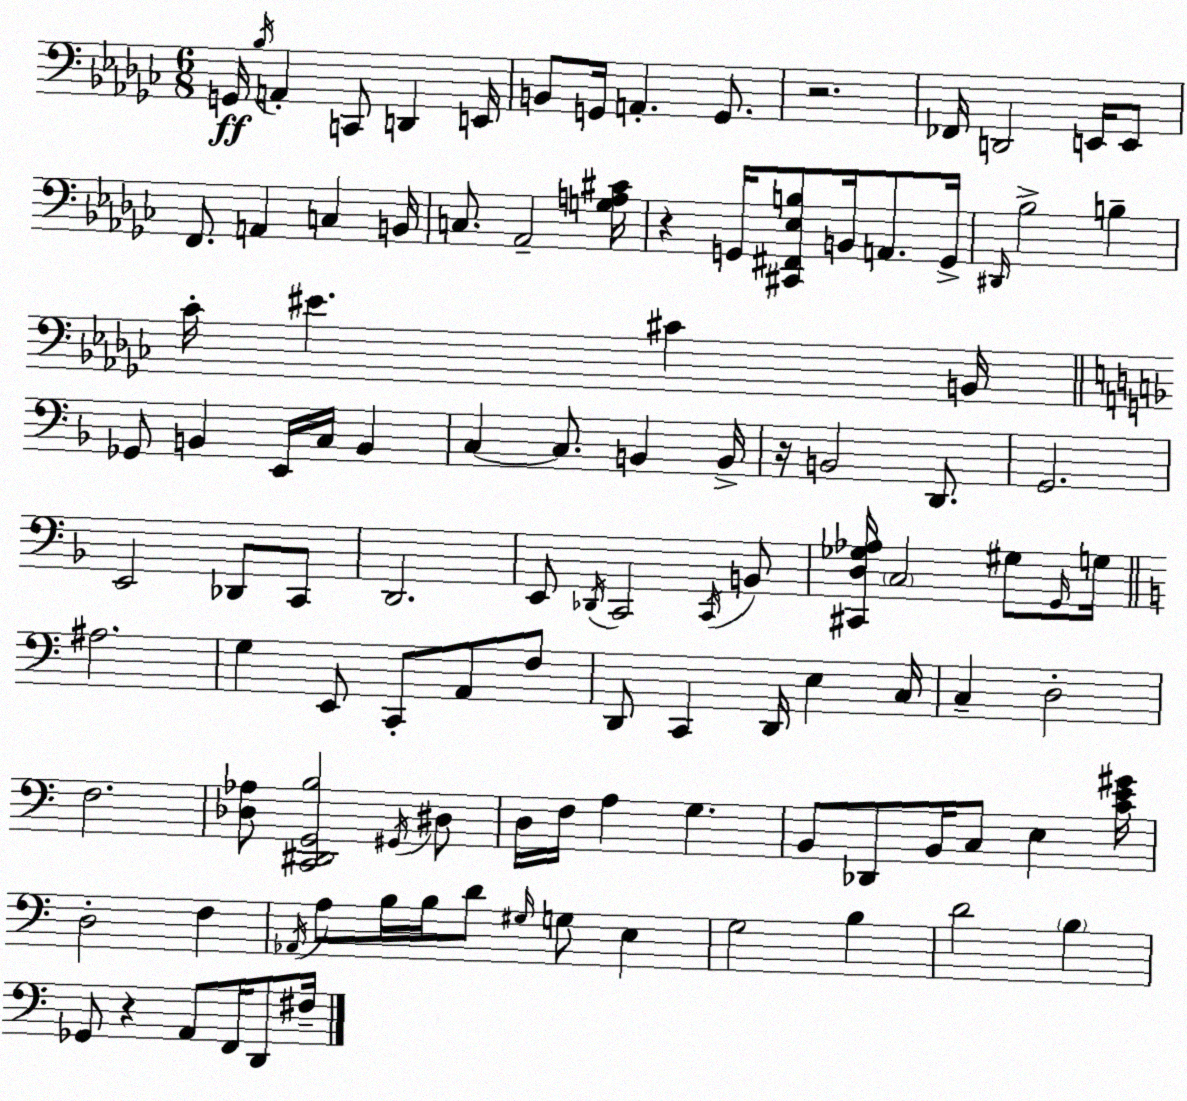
X:1
T:
M:6/8
L:1/8
K:Ebm clef=bass
!ff!=G,,/2 {/B,/2} .=A,,2 =C,, =D,,2 =E,,/2 | =B,, =G,,/2 .=A,,3 =G,,3/2 | z6 | _F,,/2 =D,,4 =E,,/2 =E,, |
F,,3/2 =A,,2 =C,2 =B,,/2 | =C,3/2 !tenuto!A,,4 [=G,=A,^C]/2 | z2 =G,,/2 [^C,,^F,,E,=B,] =B,,/2 =A,,3/2 !accent!=G,,/2 | {^D,,/2} !accent!B,4 !tenuto!=B,2 |
.C/2 ^E3 ^C2 =B,,/2 ||
K:Dm clef=bass
_G,, =B,,2 E,,/2 C,/2 =B,,2 | C,2- C,3/2 =B,,2 !accent!=B,,/2 | z/2 =B,,4 D,,3/2 | G,,6 |
E,,4 _D,, C,, | D,,6 | E,, {/_D,,/2} C,,4 {/C,,/2} =B,, | [^C,,D,_G,_A,]/2 =C,4 ^G, {=G,,/2} =G,/2 ||
K:C clef=bass
^A,6 | G,2 E,, .C,, A,, F, | D,, C,,2 D,,/2 E,2 C,/2 | !tenuto!C,2 .D,4 |
F,6 | [_D,_A,] [C,,^D,,G,,B,]4 {/^G,,/2} ^D, | D,/2 F,/2 A,2 G,3 | B,, _D,, B,,/2 C, E,2 [CE^G]/2 |
.D,4 F,2 | {/_A,,/2} =A, B,/2 B,/2 D {^G,/2} =G, E,2 | G,4 B,2 | D4 B,2 |
_G,, z2 A,, F,,/2 D,, !tenuto!^F,/2 |]